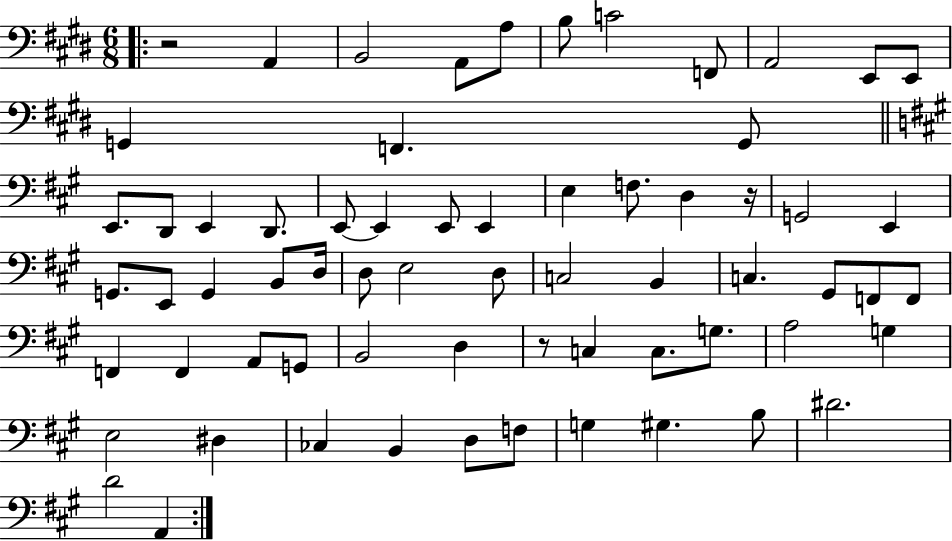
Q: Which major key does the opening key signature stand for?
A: E major